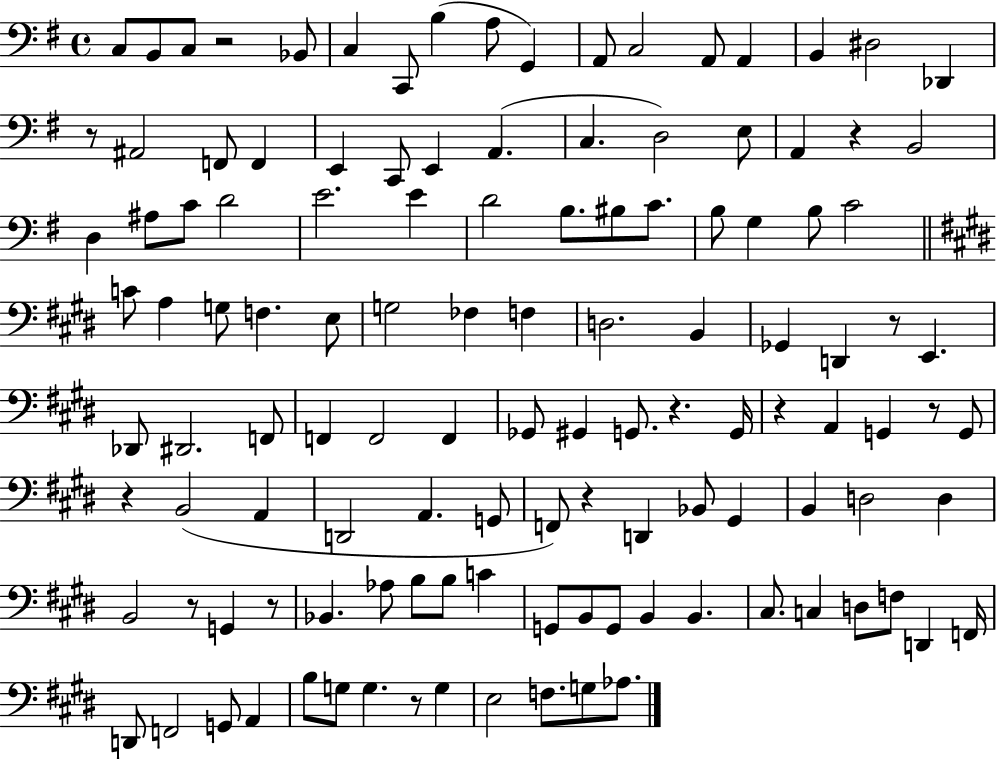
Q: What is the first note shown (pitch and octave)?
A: C3